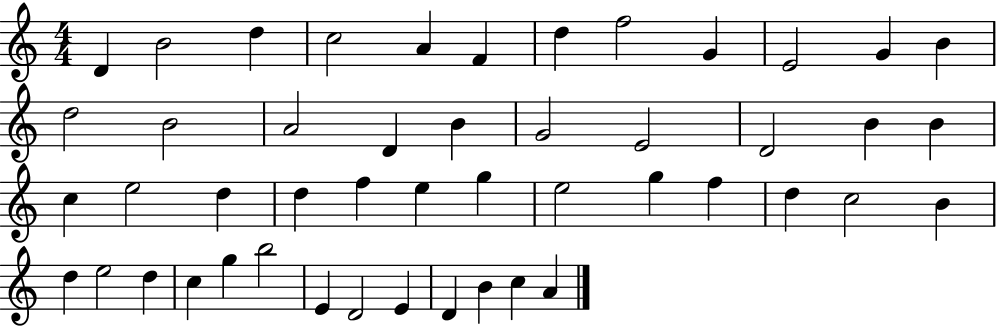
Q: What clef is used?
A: treble